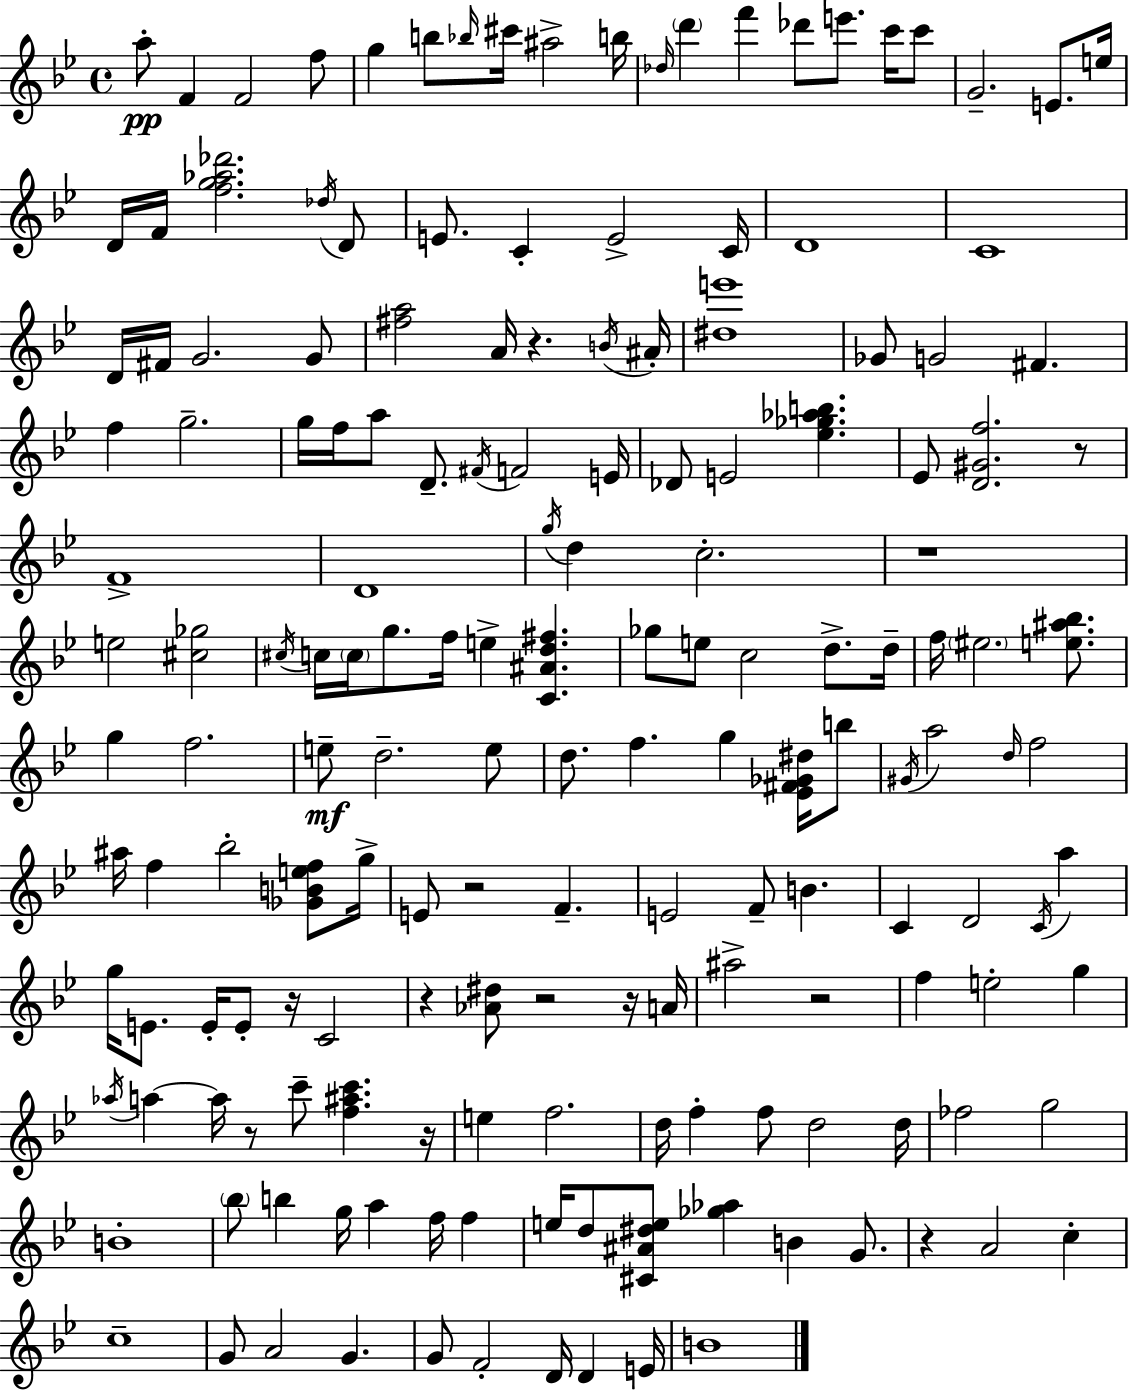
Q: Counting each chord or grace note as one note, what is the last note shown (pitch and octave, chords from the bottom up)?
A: B4